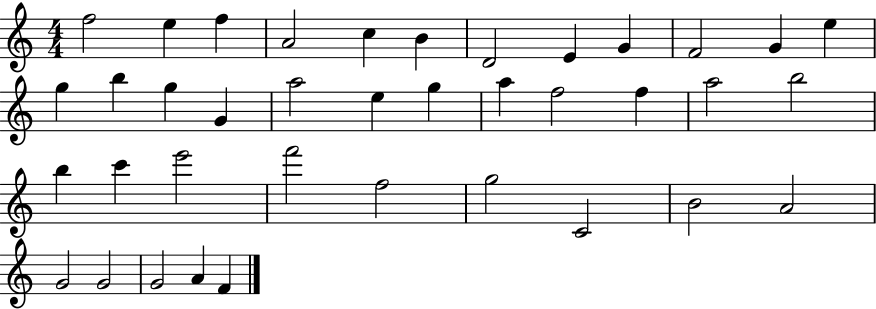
F5/h E5/q F5/q A4/h C5/q B4/q D4/h E4/q G4/q F4/h G4/q E5/q G5/q B5/q G5/q G4/q A5/h E5/q G5/q A5/q F5/h F5/q A5/h B5/h B5/q C6/q E6/h F6/h F5/h G5/h C4/h B4/h A4/h G4/h G4/h G4/h A4/q F4/q